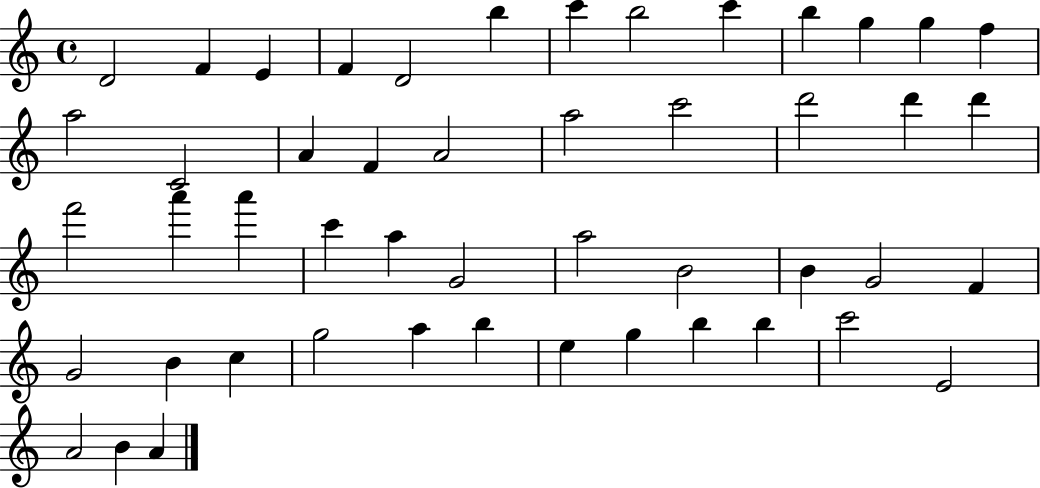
{
  \clef treble
  \time 4/4
  \defaultTimeSignature
  \key c \major
  d'2 f'4 e'4 | f'4 d'2 b''4 | c'''4 b''2 c'''4 | b''4 g''4 g''4 f''4 | \break a''2 c'2 | a'4 f'4 a'2 | a''2 c'''2 | d'''2 d'''4 d'''4 | \break f'''2 a'''4 a'''4 | c'''4 a''4 g'2 | a''2 b'2 | b'4 g'2 f'4 | \break g'2 b'4 c''4 | g''2 a''4 b''4 | e''4 g''4 b''4 b''4 | c'''2 e'2 | \break a'2 b'4 a'4 | \bar "|."
}